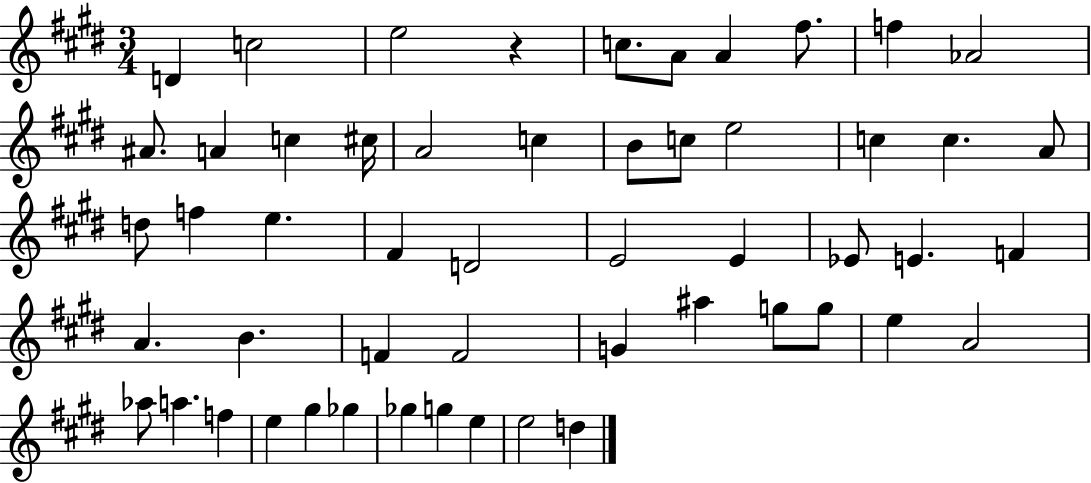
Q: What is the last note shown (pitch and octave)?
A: D5